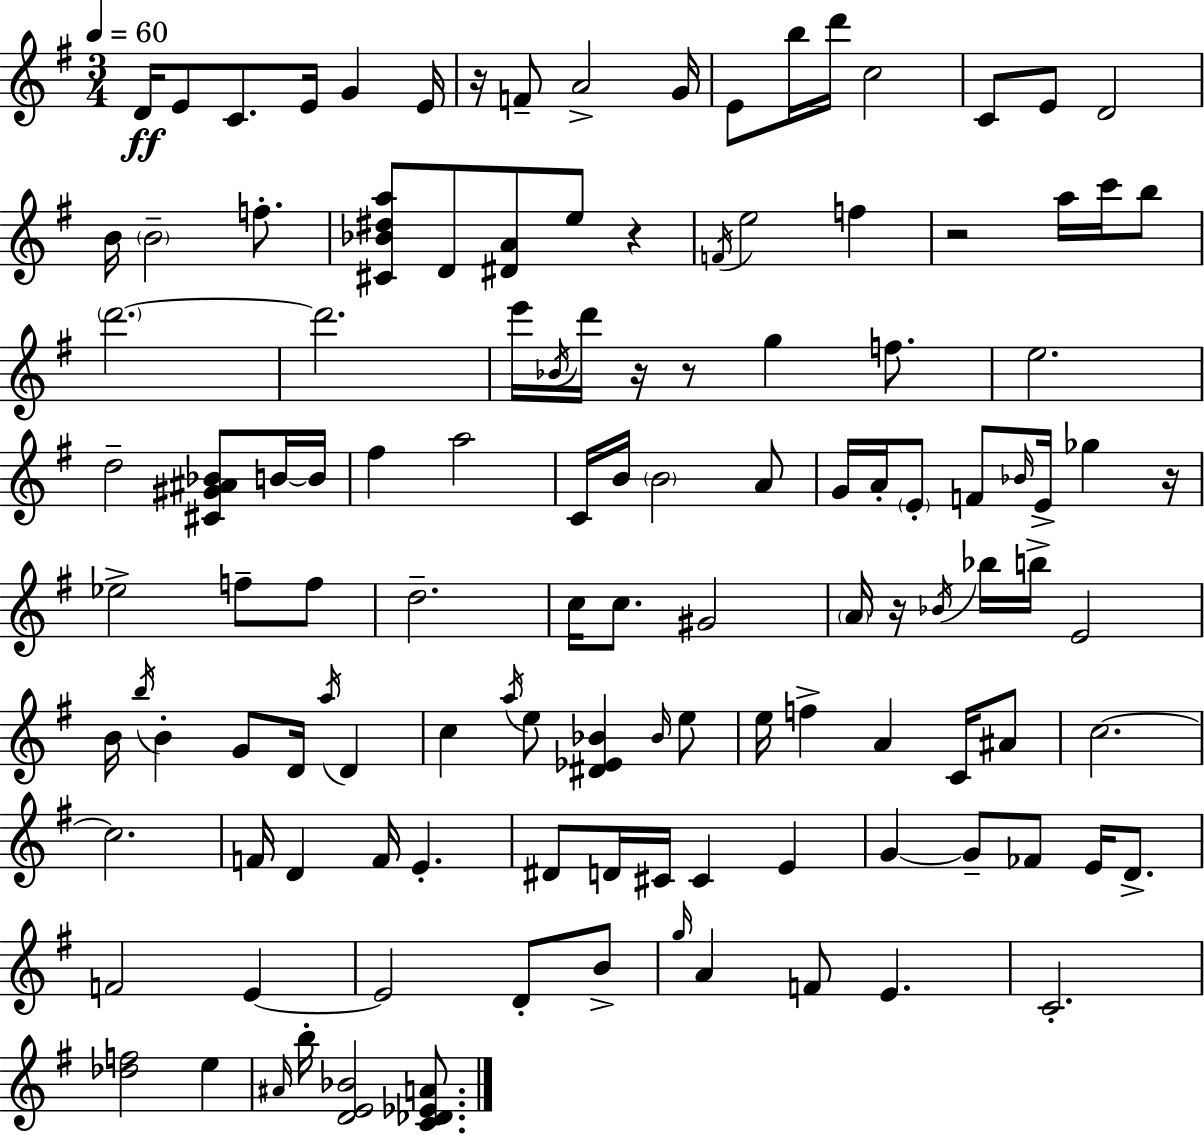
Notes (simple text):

D4/s E4/e C4/e. E4/s G4/q E4/s R/s F4/e A4/h G4/s E4/e B5/s D6/s C5/h C4/e E4/e D4/h B4/s B4/h F5/e. [C#4,Bb4,D#5,A5]/e D4/e [D#4,A4]/e E5/e R/q {F4/s} E5/h F5/q R/h A5/s C6/s B5/e D6/h. D6/h. E6/s {Bb4/s} D6/s R/s R/e G5/q F5/e. E5/h. D5/h [C#4,G#4,A#4,Bb4]/e B4/s B4/s F#5/q A5/h C4/s B4/s B4/h A4/e G4/s A4/s E4/e F4/e {Bb4/s} E4/s Gb5/q R/s Eb5/h F5/e F5/e D5/h. C5/s C5/e. G#4/h A4/s R/s {Bb4/s} Bb5/s B5/s E4/h B4/s {B5/s} B4/q G4/e D4/s {A5/s} D4/q C5/q {A5/s} E5/e [D#4,Eb4,Bb4]/q {Bb4/s} E5/e E5/s F5/q A4/q C4/s A#4/e C5/h. C5/h. F4/s D4/q F4/s E4/q. D#4/e D4/s C#4/s C#4/q E4/q G4/q G4/e Fb4/e E4/s D4/e. F4/h E4/q E4/h D4/e B4/e {G5/s} A4/q F4/e E4/q. C4/h. [Db5,F5]/h E5/q {A#4/s} B5/s [D4,E4,Bb4]/h [C4,Db4,Eb4,A4]/e.